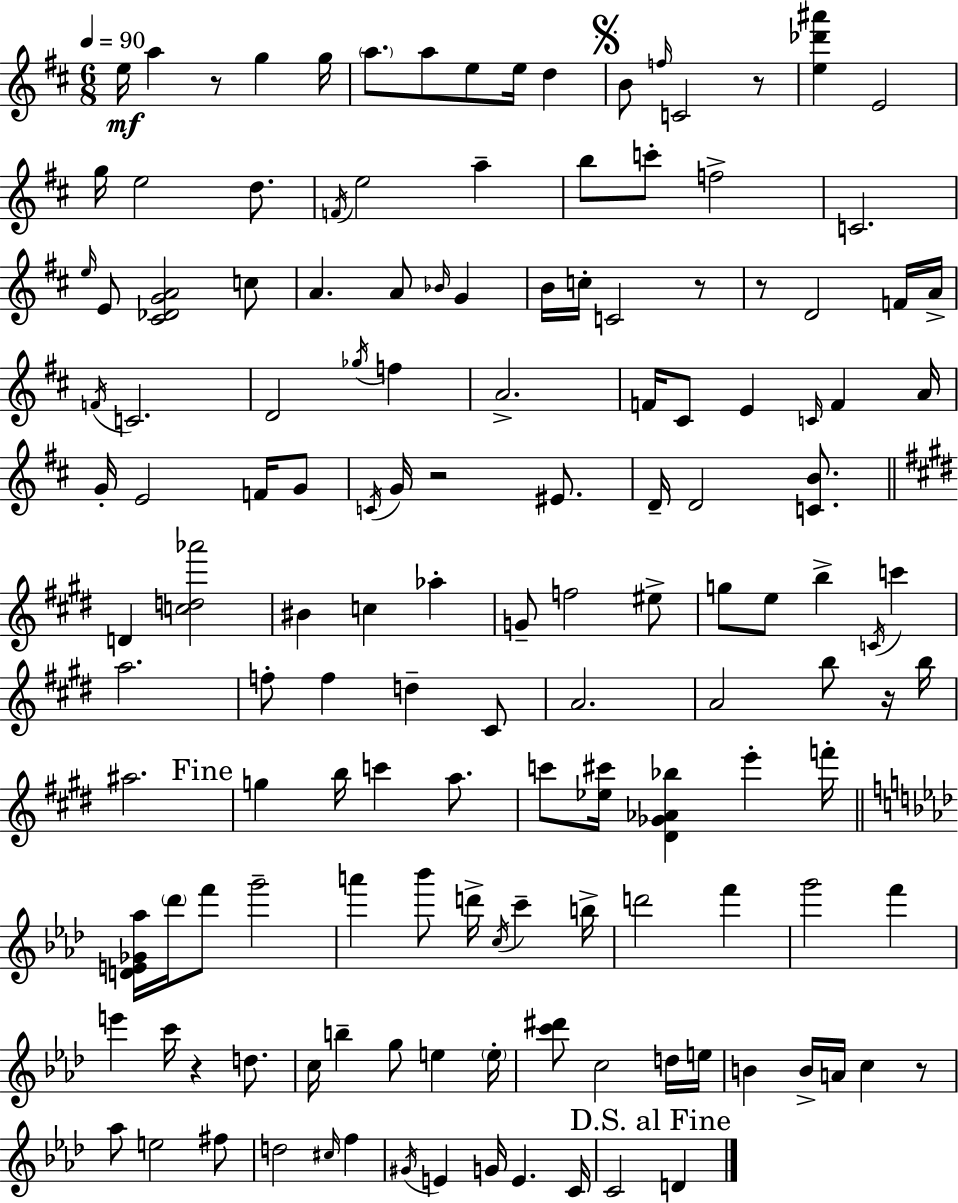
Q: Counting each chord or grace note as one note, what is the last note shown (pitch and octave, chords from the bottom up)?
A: D4